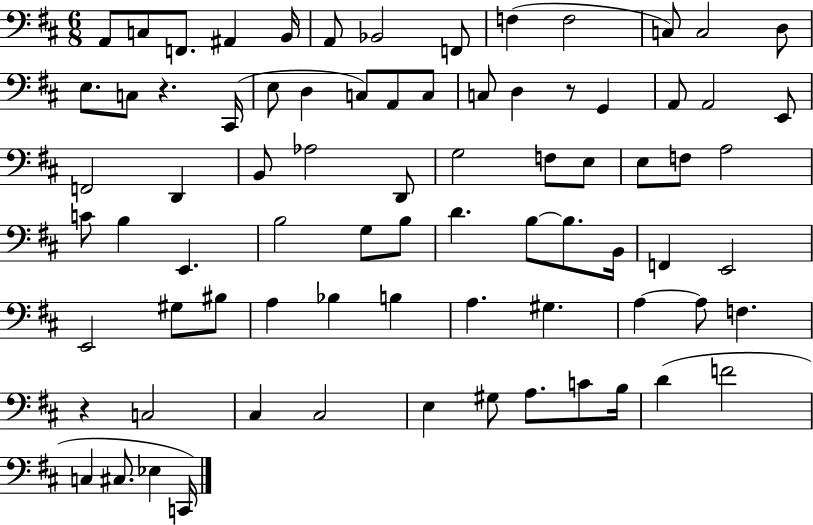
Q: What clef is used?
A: bass